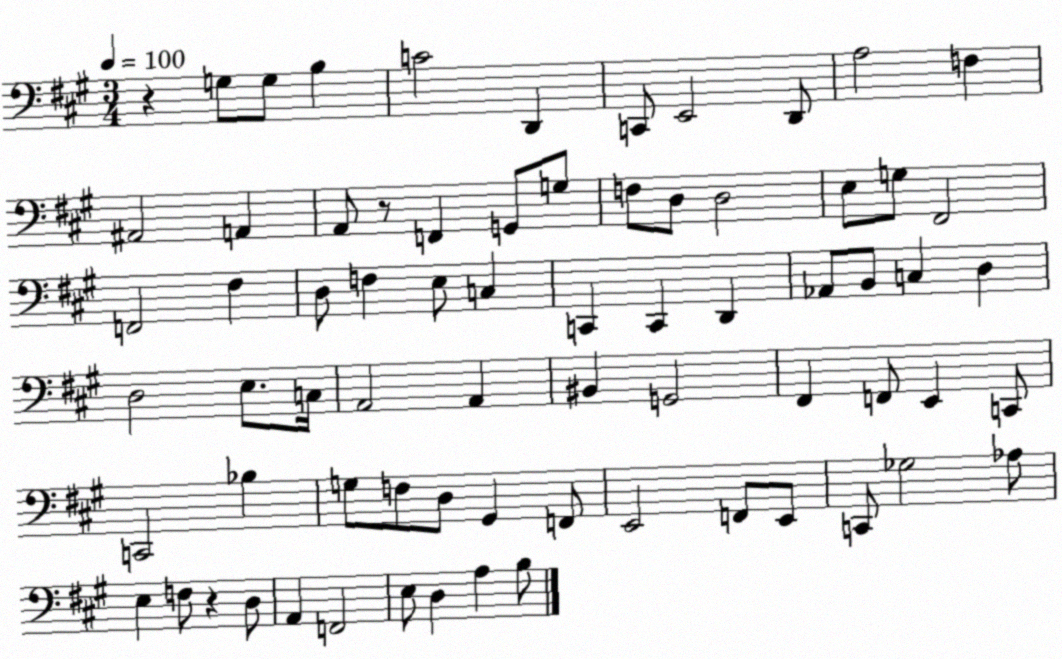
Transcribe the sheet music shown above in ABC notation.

X:1
T:
M:3/4
L:1/8
Q:1/4=100
K:A clef=bass
z2 =G, =G, B,2 | =C4 D,,2 | =C,, E,,4 D,, | A,4 =F,2 |
^A,,4 =A,,2 | A,, z =F,,2 =G,, =G, | =F, D, D,4 | E, =G, F,,4 |
=F,,4 ^F,2 | D, =F,2 E, =C,2 | =C,,2 =C,,2 D,,2 | _A,, B,, =C,2 D,2 |
D,4 E,3/2 =C,/2 | A,,4 A,,2 | ^B,,2 =G,,4 | F,,2 =F,, E,,2 =C,, |
=C,,4 _B,2 | =G, =F, D, ^G,,2 =F,, | E,,4 =F,, E,, | =C,, _G,4 _A, |
E,2 =F, z2 D, | A,,2 =F,,4 | E, D,2 A,2 B, |]